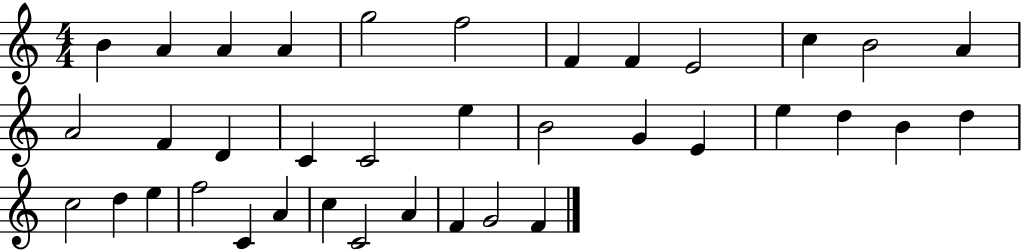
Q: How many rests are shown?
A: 0